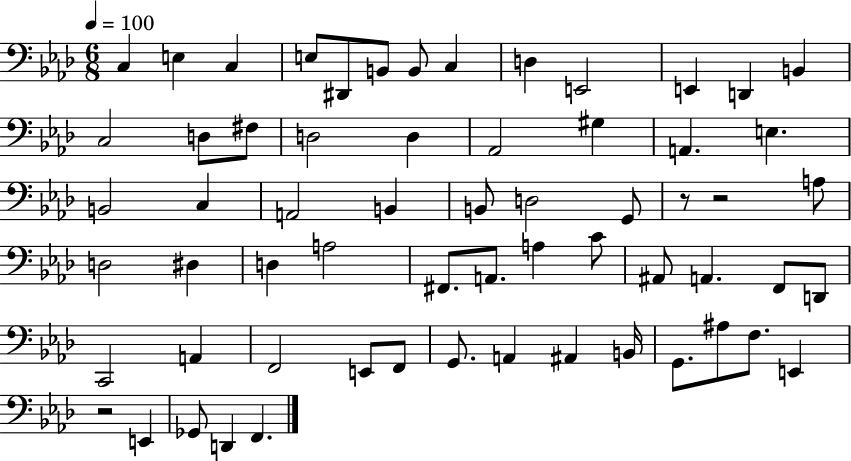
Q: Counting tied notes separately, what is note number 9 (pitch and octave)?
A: D3